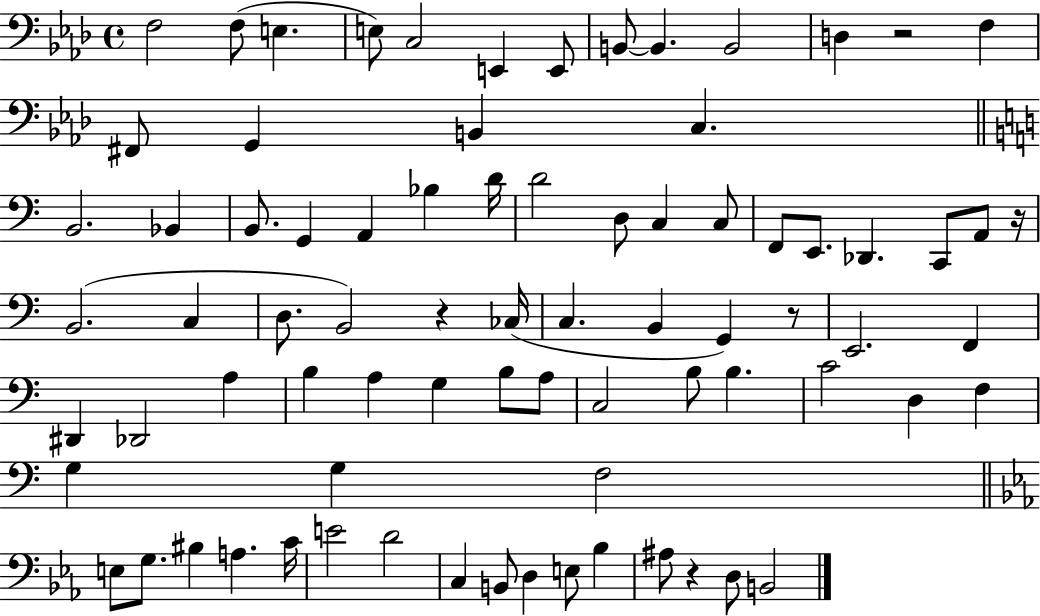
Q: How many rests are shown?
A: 5